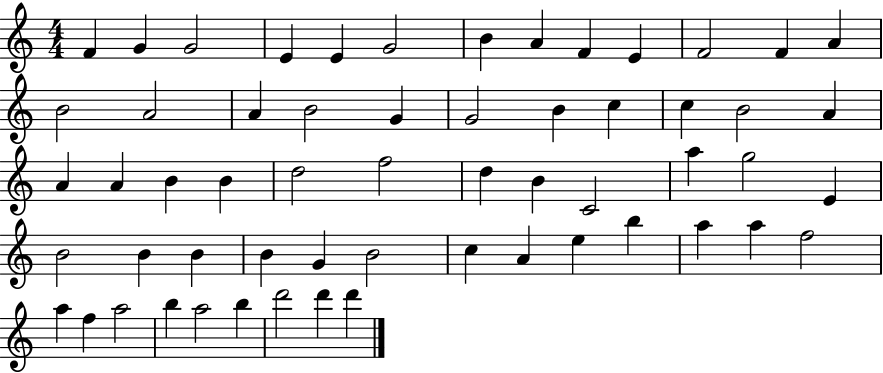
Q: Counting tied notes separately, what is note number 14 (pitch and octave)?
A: B4